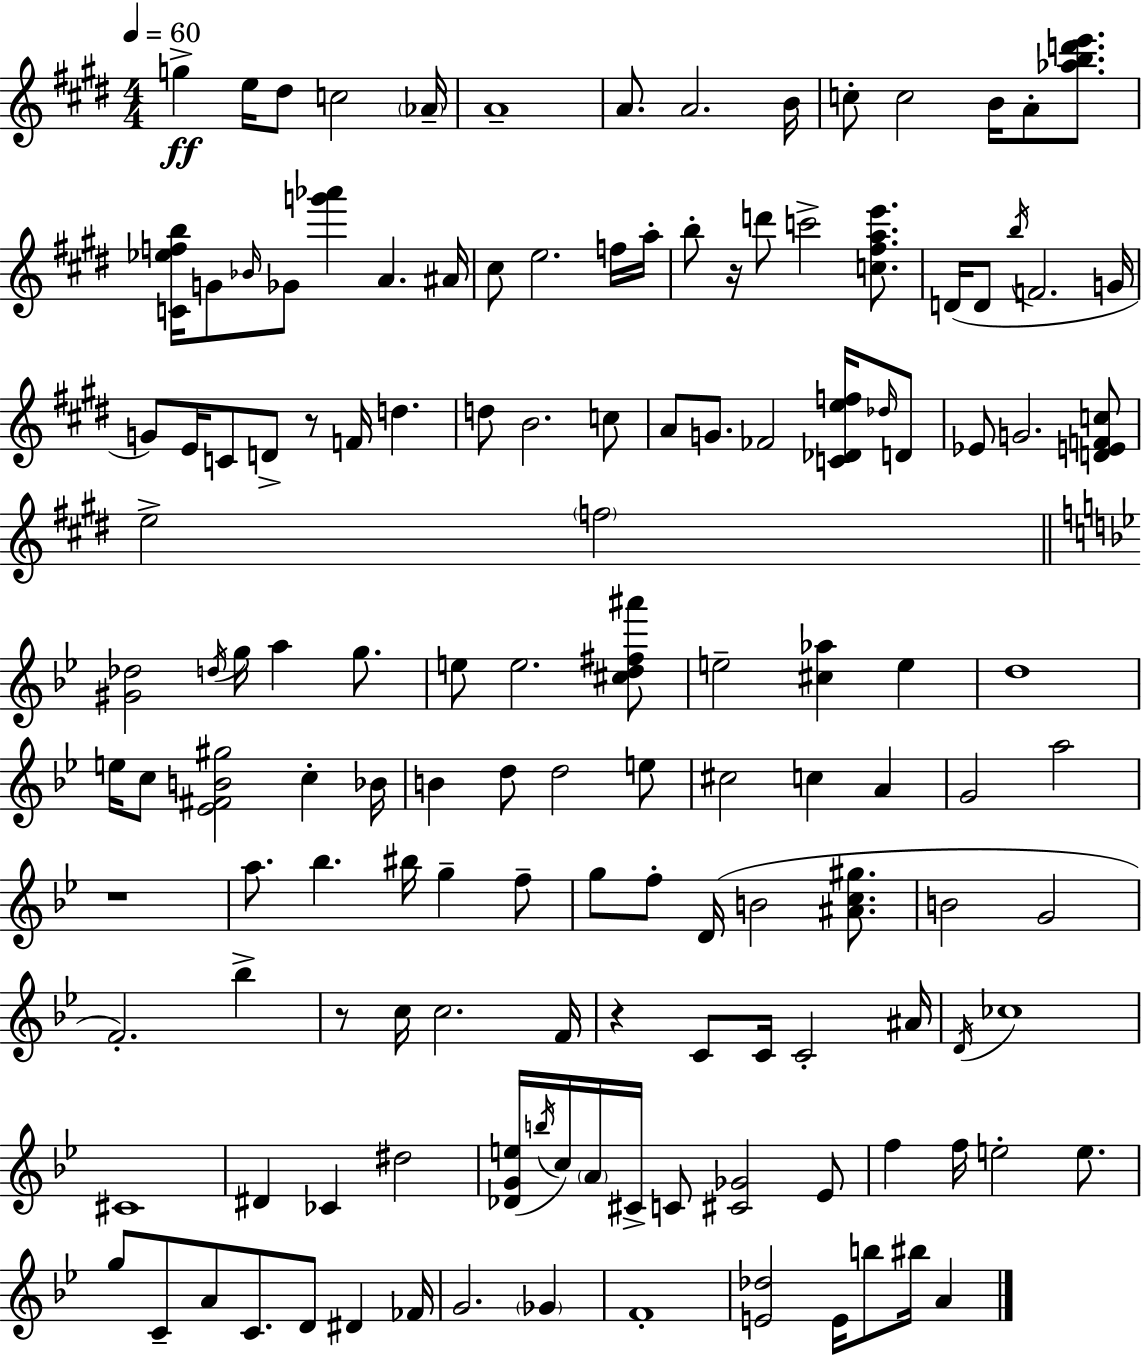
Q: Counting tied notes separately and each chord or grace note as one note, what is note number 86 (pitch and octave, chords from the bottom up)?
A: G5